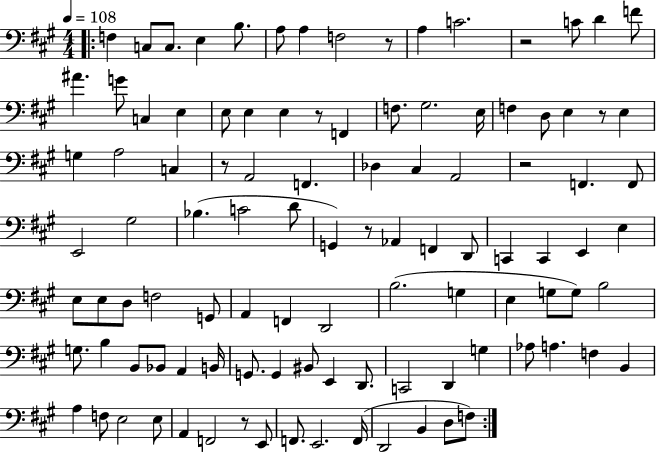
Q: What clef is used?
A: bass